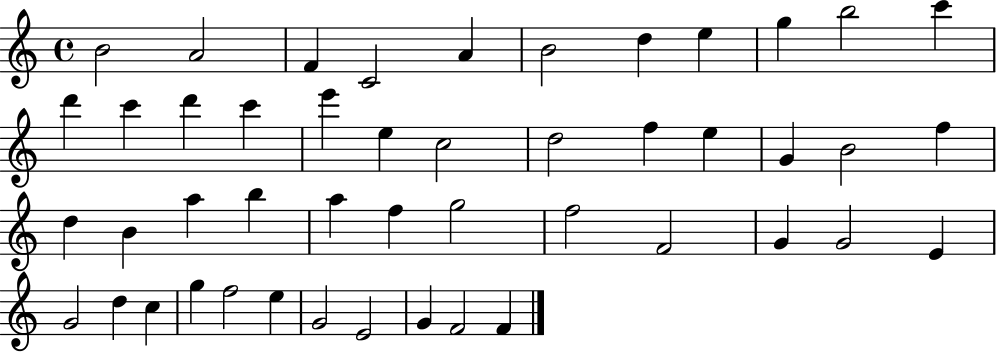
X:1
T:
M:C
L:1/8
K:C
B4 A4 | F2 C4 A2 | B4 d2 e2 | g2 b4 c'2 |
d'2 c'2 d'2 c'2 | e'2 e2 c4 | d4 f2 e2 | G2 B4 f2 |
d2 B2 a2 b2 | a2 f2 g4 | f4 F4 | G2 G4 E2 |
G4 d2 c2 | g2 f4 e2 | G4 E4 | G2 F4 F2 |]